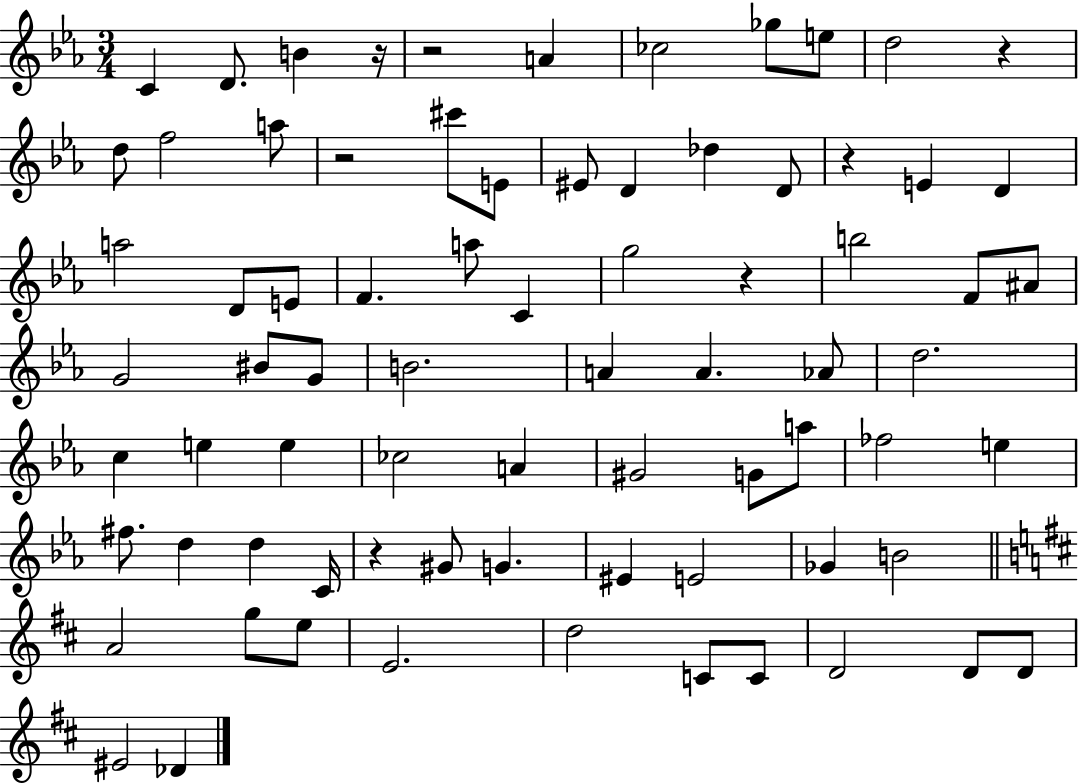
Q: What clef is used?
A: treble